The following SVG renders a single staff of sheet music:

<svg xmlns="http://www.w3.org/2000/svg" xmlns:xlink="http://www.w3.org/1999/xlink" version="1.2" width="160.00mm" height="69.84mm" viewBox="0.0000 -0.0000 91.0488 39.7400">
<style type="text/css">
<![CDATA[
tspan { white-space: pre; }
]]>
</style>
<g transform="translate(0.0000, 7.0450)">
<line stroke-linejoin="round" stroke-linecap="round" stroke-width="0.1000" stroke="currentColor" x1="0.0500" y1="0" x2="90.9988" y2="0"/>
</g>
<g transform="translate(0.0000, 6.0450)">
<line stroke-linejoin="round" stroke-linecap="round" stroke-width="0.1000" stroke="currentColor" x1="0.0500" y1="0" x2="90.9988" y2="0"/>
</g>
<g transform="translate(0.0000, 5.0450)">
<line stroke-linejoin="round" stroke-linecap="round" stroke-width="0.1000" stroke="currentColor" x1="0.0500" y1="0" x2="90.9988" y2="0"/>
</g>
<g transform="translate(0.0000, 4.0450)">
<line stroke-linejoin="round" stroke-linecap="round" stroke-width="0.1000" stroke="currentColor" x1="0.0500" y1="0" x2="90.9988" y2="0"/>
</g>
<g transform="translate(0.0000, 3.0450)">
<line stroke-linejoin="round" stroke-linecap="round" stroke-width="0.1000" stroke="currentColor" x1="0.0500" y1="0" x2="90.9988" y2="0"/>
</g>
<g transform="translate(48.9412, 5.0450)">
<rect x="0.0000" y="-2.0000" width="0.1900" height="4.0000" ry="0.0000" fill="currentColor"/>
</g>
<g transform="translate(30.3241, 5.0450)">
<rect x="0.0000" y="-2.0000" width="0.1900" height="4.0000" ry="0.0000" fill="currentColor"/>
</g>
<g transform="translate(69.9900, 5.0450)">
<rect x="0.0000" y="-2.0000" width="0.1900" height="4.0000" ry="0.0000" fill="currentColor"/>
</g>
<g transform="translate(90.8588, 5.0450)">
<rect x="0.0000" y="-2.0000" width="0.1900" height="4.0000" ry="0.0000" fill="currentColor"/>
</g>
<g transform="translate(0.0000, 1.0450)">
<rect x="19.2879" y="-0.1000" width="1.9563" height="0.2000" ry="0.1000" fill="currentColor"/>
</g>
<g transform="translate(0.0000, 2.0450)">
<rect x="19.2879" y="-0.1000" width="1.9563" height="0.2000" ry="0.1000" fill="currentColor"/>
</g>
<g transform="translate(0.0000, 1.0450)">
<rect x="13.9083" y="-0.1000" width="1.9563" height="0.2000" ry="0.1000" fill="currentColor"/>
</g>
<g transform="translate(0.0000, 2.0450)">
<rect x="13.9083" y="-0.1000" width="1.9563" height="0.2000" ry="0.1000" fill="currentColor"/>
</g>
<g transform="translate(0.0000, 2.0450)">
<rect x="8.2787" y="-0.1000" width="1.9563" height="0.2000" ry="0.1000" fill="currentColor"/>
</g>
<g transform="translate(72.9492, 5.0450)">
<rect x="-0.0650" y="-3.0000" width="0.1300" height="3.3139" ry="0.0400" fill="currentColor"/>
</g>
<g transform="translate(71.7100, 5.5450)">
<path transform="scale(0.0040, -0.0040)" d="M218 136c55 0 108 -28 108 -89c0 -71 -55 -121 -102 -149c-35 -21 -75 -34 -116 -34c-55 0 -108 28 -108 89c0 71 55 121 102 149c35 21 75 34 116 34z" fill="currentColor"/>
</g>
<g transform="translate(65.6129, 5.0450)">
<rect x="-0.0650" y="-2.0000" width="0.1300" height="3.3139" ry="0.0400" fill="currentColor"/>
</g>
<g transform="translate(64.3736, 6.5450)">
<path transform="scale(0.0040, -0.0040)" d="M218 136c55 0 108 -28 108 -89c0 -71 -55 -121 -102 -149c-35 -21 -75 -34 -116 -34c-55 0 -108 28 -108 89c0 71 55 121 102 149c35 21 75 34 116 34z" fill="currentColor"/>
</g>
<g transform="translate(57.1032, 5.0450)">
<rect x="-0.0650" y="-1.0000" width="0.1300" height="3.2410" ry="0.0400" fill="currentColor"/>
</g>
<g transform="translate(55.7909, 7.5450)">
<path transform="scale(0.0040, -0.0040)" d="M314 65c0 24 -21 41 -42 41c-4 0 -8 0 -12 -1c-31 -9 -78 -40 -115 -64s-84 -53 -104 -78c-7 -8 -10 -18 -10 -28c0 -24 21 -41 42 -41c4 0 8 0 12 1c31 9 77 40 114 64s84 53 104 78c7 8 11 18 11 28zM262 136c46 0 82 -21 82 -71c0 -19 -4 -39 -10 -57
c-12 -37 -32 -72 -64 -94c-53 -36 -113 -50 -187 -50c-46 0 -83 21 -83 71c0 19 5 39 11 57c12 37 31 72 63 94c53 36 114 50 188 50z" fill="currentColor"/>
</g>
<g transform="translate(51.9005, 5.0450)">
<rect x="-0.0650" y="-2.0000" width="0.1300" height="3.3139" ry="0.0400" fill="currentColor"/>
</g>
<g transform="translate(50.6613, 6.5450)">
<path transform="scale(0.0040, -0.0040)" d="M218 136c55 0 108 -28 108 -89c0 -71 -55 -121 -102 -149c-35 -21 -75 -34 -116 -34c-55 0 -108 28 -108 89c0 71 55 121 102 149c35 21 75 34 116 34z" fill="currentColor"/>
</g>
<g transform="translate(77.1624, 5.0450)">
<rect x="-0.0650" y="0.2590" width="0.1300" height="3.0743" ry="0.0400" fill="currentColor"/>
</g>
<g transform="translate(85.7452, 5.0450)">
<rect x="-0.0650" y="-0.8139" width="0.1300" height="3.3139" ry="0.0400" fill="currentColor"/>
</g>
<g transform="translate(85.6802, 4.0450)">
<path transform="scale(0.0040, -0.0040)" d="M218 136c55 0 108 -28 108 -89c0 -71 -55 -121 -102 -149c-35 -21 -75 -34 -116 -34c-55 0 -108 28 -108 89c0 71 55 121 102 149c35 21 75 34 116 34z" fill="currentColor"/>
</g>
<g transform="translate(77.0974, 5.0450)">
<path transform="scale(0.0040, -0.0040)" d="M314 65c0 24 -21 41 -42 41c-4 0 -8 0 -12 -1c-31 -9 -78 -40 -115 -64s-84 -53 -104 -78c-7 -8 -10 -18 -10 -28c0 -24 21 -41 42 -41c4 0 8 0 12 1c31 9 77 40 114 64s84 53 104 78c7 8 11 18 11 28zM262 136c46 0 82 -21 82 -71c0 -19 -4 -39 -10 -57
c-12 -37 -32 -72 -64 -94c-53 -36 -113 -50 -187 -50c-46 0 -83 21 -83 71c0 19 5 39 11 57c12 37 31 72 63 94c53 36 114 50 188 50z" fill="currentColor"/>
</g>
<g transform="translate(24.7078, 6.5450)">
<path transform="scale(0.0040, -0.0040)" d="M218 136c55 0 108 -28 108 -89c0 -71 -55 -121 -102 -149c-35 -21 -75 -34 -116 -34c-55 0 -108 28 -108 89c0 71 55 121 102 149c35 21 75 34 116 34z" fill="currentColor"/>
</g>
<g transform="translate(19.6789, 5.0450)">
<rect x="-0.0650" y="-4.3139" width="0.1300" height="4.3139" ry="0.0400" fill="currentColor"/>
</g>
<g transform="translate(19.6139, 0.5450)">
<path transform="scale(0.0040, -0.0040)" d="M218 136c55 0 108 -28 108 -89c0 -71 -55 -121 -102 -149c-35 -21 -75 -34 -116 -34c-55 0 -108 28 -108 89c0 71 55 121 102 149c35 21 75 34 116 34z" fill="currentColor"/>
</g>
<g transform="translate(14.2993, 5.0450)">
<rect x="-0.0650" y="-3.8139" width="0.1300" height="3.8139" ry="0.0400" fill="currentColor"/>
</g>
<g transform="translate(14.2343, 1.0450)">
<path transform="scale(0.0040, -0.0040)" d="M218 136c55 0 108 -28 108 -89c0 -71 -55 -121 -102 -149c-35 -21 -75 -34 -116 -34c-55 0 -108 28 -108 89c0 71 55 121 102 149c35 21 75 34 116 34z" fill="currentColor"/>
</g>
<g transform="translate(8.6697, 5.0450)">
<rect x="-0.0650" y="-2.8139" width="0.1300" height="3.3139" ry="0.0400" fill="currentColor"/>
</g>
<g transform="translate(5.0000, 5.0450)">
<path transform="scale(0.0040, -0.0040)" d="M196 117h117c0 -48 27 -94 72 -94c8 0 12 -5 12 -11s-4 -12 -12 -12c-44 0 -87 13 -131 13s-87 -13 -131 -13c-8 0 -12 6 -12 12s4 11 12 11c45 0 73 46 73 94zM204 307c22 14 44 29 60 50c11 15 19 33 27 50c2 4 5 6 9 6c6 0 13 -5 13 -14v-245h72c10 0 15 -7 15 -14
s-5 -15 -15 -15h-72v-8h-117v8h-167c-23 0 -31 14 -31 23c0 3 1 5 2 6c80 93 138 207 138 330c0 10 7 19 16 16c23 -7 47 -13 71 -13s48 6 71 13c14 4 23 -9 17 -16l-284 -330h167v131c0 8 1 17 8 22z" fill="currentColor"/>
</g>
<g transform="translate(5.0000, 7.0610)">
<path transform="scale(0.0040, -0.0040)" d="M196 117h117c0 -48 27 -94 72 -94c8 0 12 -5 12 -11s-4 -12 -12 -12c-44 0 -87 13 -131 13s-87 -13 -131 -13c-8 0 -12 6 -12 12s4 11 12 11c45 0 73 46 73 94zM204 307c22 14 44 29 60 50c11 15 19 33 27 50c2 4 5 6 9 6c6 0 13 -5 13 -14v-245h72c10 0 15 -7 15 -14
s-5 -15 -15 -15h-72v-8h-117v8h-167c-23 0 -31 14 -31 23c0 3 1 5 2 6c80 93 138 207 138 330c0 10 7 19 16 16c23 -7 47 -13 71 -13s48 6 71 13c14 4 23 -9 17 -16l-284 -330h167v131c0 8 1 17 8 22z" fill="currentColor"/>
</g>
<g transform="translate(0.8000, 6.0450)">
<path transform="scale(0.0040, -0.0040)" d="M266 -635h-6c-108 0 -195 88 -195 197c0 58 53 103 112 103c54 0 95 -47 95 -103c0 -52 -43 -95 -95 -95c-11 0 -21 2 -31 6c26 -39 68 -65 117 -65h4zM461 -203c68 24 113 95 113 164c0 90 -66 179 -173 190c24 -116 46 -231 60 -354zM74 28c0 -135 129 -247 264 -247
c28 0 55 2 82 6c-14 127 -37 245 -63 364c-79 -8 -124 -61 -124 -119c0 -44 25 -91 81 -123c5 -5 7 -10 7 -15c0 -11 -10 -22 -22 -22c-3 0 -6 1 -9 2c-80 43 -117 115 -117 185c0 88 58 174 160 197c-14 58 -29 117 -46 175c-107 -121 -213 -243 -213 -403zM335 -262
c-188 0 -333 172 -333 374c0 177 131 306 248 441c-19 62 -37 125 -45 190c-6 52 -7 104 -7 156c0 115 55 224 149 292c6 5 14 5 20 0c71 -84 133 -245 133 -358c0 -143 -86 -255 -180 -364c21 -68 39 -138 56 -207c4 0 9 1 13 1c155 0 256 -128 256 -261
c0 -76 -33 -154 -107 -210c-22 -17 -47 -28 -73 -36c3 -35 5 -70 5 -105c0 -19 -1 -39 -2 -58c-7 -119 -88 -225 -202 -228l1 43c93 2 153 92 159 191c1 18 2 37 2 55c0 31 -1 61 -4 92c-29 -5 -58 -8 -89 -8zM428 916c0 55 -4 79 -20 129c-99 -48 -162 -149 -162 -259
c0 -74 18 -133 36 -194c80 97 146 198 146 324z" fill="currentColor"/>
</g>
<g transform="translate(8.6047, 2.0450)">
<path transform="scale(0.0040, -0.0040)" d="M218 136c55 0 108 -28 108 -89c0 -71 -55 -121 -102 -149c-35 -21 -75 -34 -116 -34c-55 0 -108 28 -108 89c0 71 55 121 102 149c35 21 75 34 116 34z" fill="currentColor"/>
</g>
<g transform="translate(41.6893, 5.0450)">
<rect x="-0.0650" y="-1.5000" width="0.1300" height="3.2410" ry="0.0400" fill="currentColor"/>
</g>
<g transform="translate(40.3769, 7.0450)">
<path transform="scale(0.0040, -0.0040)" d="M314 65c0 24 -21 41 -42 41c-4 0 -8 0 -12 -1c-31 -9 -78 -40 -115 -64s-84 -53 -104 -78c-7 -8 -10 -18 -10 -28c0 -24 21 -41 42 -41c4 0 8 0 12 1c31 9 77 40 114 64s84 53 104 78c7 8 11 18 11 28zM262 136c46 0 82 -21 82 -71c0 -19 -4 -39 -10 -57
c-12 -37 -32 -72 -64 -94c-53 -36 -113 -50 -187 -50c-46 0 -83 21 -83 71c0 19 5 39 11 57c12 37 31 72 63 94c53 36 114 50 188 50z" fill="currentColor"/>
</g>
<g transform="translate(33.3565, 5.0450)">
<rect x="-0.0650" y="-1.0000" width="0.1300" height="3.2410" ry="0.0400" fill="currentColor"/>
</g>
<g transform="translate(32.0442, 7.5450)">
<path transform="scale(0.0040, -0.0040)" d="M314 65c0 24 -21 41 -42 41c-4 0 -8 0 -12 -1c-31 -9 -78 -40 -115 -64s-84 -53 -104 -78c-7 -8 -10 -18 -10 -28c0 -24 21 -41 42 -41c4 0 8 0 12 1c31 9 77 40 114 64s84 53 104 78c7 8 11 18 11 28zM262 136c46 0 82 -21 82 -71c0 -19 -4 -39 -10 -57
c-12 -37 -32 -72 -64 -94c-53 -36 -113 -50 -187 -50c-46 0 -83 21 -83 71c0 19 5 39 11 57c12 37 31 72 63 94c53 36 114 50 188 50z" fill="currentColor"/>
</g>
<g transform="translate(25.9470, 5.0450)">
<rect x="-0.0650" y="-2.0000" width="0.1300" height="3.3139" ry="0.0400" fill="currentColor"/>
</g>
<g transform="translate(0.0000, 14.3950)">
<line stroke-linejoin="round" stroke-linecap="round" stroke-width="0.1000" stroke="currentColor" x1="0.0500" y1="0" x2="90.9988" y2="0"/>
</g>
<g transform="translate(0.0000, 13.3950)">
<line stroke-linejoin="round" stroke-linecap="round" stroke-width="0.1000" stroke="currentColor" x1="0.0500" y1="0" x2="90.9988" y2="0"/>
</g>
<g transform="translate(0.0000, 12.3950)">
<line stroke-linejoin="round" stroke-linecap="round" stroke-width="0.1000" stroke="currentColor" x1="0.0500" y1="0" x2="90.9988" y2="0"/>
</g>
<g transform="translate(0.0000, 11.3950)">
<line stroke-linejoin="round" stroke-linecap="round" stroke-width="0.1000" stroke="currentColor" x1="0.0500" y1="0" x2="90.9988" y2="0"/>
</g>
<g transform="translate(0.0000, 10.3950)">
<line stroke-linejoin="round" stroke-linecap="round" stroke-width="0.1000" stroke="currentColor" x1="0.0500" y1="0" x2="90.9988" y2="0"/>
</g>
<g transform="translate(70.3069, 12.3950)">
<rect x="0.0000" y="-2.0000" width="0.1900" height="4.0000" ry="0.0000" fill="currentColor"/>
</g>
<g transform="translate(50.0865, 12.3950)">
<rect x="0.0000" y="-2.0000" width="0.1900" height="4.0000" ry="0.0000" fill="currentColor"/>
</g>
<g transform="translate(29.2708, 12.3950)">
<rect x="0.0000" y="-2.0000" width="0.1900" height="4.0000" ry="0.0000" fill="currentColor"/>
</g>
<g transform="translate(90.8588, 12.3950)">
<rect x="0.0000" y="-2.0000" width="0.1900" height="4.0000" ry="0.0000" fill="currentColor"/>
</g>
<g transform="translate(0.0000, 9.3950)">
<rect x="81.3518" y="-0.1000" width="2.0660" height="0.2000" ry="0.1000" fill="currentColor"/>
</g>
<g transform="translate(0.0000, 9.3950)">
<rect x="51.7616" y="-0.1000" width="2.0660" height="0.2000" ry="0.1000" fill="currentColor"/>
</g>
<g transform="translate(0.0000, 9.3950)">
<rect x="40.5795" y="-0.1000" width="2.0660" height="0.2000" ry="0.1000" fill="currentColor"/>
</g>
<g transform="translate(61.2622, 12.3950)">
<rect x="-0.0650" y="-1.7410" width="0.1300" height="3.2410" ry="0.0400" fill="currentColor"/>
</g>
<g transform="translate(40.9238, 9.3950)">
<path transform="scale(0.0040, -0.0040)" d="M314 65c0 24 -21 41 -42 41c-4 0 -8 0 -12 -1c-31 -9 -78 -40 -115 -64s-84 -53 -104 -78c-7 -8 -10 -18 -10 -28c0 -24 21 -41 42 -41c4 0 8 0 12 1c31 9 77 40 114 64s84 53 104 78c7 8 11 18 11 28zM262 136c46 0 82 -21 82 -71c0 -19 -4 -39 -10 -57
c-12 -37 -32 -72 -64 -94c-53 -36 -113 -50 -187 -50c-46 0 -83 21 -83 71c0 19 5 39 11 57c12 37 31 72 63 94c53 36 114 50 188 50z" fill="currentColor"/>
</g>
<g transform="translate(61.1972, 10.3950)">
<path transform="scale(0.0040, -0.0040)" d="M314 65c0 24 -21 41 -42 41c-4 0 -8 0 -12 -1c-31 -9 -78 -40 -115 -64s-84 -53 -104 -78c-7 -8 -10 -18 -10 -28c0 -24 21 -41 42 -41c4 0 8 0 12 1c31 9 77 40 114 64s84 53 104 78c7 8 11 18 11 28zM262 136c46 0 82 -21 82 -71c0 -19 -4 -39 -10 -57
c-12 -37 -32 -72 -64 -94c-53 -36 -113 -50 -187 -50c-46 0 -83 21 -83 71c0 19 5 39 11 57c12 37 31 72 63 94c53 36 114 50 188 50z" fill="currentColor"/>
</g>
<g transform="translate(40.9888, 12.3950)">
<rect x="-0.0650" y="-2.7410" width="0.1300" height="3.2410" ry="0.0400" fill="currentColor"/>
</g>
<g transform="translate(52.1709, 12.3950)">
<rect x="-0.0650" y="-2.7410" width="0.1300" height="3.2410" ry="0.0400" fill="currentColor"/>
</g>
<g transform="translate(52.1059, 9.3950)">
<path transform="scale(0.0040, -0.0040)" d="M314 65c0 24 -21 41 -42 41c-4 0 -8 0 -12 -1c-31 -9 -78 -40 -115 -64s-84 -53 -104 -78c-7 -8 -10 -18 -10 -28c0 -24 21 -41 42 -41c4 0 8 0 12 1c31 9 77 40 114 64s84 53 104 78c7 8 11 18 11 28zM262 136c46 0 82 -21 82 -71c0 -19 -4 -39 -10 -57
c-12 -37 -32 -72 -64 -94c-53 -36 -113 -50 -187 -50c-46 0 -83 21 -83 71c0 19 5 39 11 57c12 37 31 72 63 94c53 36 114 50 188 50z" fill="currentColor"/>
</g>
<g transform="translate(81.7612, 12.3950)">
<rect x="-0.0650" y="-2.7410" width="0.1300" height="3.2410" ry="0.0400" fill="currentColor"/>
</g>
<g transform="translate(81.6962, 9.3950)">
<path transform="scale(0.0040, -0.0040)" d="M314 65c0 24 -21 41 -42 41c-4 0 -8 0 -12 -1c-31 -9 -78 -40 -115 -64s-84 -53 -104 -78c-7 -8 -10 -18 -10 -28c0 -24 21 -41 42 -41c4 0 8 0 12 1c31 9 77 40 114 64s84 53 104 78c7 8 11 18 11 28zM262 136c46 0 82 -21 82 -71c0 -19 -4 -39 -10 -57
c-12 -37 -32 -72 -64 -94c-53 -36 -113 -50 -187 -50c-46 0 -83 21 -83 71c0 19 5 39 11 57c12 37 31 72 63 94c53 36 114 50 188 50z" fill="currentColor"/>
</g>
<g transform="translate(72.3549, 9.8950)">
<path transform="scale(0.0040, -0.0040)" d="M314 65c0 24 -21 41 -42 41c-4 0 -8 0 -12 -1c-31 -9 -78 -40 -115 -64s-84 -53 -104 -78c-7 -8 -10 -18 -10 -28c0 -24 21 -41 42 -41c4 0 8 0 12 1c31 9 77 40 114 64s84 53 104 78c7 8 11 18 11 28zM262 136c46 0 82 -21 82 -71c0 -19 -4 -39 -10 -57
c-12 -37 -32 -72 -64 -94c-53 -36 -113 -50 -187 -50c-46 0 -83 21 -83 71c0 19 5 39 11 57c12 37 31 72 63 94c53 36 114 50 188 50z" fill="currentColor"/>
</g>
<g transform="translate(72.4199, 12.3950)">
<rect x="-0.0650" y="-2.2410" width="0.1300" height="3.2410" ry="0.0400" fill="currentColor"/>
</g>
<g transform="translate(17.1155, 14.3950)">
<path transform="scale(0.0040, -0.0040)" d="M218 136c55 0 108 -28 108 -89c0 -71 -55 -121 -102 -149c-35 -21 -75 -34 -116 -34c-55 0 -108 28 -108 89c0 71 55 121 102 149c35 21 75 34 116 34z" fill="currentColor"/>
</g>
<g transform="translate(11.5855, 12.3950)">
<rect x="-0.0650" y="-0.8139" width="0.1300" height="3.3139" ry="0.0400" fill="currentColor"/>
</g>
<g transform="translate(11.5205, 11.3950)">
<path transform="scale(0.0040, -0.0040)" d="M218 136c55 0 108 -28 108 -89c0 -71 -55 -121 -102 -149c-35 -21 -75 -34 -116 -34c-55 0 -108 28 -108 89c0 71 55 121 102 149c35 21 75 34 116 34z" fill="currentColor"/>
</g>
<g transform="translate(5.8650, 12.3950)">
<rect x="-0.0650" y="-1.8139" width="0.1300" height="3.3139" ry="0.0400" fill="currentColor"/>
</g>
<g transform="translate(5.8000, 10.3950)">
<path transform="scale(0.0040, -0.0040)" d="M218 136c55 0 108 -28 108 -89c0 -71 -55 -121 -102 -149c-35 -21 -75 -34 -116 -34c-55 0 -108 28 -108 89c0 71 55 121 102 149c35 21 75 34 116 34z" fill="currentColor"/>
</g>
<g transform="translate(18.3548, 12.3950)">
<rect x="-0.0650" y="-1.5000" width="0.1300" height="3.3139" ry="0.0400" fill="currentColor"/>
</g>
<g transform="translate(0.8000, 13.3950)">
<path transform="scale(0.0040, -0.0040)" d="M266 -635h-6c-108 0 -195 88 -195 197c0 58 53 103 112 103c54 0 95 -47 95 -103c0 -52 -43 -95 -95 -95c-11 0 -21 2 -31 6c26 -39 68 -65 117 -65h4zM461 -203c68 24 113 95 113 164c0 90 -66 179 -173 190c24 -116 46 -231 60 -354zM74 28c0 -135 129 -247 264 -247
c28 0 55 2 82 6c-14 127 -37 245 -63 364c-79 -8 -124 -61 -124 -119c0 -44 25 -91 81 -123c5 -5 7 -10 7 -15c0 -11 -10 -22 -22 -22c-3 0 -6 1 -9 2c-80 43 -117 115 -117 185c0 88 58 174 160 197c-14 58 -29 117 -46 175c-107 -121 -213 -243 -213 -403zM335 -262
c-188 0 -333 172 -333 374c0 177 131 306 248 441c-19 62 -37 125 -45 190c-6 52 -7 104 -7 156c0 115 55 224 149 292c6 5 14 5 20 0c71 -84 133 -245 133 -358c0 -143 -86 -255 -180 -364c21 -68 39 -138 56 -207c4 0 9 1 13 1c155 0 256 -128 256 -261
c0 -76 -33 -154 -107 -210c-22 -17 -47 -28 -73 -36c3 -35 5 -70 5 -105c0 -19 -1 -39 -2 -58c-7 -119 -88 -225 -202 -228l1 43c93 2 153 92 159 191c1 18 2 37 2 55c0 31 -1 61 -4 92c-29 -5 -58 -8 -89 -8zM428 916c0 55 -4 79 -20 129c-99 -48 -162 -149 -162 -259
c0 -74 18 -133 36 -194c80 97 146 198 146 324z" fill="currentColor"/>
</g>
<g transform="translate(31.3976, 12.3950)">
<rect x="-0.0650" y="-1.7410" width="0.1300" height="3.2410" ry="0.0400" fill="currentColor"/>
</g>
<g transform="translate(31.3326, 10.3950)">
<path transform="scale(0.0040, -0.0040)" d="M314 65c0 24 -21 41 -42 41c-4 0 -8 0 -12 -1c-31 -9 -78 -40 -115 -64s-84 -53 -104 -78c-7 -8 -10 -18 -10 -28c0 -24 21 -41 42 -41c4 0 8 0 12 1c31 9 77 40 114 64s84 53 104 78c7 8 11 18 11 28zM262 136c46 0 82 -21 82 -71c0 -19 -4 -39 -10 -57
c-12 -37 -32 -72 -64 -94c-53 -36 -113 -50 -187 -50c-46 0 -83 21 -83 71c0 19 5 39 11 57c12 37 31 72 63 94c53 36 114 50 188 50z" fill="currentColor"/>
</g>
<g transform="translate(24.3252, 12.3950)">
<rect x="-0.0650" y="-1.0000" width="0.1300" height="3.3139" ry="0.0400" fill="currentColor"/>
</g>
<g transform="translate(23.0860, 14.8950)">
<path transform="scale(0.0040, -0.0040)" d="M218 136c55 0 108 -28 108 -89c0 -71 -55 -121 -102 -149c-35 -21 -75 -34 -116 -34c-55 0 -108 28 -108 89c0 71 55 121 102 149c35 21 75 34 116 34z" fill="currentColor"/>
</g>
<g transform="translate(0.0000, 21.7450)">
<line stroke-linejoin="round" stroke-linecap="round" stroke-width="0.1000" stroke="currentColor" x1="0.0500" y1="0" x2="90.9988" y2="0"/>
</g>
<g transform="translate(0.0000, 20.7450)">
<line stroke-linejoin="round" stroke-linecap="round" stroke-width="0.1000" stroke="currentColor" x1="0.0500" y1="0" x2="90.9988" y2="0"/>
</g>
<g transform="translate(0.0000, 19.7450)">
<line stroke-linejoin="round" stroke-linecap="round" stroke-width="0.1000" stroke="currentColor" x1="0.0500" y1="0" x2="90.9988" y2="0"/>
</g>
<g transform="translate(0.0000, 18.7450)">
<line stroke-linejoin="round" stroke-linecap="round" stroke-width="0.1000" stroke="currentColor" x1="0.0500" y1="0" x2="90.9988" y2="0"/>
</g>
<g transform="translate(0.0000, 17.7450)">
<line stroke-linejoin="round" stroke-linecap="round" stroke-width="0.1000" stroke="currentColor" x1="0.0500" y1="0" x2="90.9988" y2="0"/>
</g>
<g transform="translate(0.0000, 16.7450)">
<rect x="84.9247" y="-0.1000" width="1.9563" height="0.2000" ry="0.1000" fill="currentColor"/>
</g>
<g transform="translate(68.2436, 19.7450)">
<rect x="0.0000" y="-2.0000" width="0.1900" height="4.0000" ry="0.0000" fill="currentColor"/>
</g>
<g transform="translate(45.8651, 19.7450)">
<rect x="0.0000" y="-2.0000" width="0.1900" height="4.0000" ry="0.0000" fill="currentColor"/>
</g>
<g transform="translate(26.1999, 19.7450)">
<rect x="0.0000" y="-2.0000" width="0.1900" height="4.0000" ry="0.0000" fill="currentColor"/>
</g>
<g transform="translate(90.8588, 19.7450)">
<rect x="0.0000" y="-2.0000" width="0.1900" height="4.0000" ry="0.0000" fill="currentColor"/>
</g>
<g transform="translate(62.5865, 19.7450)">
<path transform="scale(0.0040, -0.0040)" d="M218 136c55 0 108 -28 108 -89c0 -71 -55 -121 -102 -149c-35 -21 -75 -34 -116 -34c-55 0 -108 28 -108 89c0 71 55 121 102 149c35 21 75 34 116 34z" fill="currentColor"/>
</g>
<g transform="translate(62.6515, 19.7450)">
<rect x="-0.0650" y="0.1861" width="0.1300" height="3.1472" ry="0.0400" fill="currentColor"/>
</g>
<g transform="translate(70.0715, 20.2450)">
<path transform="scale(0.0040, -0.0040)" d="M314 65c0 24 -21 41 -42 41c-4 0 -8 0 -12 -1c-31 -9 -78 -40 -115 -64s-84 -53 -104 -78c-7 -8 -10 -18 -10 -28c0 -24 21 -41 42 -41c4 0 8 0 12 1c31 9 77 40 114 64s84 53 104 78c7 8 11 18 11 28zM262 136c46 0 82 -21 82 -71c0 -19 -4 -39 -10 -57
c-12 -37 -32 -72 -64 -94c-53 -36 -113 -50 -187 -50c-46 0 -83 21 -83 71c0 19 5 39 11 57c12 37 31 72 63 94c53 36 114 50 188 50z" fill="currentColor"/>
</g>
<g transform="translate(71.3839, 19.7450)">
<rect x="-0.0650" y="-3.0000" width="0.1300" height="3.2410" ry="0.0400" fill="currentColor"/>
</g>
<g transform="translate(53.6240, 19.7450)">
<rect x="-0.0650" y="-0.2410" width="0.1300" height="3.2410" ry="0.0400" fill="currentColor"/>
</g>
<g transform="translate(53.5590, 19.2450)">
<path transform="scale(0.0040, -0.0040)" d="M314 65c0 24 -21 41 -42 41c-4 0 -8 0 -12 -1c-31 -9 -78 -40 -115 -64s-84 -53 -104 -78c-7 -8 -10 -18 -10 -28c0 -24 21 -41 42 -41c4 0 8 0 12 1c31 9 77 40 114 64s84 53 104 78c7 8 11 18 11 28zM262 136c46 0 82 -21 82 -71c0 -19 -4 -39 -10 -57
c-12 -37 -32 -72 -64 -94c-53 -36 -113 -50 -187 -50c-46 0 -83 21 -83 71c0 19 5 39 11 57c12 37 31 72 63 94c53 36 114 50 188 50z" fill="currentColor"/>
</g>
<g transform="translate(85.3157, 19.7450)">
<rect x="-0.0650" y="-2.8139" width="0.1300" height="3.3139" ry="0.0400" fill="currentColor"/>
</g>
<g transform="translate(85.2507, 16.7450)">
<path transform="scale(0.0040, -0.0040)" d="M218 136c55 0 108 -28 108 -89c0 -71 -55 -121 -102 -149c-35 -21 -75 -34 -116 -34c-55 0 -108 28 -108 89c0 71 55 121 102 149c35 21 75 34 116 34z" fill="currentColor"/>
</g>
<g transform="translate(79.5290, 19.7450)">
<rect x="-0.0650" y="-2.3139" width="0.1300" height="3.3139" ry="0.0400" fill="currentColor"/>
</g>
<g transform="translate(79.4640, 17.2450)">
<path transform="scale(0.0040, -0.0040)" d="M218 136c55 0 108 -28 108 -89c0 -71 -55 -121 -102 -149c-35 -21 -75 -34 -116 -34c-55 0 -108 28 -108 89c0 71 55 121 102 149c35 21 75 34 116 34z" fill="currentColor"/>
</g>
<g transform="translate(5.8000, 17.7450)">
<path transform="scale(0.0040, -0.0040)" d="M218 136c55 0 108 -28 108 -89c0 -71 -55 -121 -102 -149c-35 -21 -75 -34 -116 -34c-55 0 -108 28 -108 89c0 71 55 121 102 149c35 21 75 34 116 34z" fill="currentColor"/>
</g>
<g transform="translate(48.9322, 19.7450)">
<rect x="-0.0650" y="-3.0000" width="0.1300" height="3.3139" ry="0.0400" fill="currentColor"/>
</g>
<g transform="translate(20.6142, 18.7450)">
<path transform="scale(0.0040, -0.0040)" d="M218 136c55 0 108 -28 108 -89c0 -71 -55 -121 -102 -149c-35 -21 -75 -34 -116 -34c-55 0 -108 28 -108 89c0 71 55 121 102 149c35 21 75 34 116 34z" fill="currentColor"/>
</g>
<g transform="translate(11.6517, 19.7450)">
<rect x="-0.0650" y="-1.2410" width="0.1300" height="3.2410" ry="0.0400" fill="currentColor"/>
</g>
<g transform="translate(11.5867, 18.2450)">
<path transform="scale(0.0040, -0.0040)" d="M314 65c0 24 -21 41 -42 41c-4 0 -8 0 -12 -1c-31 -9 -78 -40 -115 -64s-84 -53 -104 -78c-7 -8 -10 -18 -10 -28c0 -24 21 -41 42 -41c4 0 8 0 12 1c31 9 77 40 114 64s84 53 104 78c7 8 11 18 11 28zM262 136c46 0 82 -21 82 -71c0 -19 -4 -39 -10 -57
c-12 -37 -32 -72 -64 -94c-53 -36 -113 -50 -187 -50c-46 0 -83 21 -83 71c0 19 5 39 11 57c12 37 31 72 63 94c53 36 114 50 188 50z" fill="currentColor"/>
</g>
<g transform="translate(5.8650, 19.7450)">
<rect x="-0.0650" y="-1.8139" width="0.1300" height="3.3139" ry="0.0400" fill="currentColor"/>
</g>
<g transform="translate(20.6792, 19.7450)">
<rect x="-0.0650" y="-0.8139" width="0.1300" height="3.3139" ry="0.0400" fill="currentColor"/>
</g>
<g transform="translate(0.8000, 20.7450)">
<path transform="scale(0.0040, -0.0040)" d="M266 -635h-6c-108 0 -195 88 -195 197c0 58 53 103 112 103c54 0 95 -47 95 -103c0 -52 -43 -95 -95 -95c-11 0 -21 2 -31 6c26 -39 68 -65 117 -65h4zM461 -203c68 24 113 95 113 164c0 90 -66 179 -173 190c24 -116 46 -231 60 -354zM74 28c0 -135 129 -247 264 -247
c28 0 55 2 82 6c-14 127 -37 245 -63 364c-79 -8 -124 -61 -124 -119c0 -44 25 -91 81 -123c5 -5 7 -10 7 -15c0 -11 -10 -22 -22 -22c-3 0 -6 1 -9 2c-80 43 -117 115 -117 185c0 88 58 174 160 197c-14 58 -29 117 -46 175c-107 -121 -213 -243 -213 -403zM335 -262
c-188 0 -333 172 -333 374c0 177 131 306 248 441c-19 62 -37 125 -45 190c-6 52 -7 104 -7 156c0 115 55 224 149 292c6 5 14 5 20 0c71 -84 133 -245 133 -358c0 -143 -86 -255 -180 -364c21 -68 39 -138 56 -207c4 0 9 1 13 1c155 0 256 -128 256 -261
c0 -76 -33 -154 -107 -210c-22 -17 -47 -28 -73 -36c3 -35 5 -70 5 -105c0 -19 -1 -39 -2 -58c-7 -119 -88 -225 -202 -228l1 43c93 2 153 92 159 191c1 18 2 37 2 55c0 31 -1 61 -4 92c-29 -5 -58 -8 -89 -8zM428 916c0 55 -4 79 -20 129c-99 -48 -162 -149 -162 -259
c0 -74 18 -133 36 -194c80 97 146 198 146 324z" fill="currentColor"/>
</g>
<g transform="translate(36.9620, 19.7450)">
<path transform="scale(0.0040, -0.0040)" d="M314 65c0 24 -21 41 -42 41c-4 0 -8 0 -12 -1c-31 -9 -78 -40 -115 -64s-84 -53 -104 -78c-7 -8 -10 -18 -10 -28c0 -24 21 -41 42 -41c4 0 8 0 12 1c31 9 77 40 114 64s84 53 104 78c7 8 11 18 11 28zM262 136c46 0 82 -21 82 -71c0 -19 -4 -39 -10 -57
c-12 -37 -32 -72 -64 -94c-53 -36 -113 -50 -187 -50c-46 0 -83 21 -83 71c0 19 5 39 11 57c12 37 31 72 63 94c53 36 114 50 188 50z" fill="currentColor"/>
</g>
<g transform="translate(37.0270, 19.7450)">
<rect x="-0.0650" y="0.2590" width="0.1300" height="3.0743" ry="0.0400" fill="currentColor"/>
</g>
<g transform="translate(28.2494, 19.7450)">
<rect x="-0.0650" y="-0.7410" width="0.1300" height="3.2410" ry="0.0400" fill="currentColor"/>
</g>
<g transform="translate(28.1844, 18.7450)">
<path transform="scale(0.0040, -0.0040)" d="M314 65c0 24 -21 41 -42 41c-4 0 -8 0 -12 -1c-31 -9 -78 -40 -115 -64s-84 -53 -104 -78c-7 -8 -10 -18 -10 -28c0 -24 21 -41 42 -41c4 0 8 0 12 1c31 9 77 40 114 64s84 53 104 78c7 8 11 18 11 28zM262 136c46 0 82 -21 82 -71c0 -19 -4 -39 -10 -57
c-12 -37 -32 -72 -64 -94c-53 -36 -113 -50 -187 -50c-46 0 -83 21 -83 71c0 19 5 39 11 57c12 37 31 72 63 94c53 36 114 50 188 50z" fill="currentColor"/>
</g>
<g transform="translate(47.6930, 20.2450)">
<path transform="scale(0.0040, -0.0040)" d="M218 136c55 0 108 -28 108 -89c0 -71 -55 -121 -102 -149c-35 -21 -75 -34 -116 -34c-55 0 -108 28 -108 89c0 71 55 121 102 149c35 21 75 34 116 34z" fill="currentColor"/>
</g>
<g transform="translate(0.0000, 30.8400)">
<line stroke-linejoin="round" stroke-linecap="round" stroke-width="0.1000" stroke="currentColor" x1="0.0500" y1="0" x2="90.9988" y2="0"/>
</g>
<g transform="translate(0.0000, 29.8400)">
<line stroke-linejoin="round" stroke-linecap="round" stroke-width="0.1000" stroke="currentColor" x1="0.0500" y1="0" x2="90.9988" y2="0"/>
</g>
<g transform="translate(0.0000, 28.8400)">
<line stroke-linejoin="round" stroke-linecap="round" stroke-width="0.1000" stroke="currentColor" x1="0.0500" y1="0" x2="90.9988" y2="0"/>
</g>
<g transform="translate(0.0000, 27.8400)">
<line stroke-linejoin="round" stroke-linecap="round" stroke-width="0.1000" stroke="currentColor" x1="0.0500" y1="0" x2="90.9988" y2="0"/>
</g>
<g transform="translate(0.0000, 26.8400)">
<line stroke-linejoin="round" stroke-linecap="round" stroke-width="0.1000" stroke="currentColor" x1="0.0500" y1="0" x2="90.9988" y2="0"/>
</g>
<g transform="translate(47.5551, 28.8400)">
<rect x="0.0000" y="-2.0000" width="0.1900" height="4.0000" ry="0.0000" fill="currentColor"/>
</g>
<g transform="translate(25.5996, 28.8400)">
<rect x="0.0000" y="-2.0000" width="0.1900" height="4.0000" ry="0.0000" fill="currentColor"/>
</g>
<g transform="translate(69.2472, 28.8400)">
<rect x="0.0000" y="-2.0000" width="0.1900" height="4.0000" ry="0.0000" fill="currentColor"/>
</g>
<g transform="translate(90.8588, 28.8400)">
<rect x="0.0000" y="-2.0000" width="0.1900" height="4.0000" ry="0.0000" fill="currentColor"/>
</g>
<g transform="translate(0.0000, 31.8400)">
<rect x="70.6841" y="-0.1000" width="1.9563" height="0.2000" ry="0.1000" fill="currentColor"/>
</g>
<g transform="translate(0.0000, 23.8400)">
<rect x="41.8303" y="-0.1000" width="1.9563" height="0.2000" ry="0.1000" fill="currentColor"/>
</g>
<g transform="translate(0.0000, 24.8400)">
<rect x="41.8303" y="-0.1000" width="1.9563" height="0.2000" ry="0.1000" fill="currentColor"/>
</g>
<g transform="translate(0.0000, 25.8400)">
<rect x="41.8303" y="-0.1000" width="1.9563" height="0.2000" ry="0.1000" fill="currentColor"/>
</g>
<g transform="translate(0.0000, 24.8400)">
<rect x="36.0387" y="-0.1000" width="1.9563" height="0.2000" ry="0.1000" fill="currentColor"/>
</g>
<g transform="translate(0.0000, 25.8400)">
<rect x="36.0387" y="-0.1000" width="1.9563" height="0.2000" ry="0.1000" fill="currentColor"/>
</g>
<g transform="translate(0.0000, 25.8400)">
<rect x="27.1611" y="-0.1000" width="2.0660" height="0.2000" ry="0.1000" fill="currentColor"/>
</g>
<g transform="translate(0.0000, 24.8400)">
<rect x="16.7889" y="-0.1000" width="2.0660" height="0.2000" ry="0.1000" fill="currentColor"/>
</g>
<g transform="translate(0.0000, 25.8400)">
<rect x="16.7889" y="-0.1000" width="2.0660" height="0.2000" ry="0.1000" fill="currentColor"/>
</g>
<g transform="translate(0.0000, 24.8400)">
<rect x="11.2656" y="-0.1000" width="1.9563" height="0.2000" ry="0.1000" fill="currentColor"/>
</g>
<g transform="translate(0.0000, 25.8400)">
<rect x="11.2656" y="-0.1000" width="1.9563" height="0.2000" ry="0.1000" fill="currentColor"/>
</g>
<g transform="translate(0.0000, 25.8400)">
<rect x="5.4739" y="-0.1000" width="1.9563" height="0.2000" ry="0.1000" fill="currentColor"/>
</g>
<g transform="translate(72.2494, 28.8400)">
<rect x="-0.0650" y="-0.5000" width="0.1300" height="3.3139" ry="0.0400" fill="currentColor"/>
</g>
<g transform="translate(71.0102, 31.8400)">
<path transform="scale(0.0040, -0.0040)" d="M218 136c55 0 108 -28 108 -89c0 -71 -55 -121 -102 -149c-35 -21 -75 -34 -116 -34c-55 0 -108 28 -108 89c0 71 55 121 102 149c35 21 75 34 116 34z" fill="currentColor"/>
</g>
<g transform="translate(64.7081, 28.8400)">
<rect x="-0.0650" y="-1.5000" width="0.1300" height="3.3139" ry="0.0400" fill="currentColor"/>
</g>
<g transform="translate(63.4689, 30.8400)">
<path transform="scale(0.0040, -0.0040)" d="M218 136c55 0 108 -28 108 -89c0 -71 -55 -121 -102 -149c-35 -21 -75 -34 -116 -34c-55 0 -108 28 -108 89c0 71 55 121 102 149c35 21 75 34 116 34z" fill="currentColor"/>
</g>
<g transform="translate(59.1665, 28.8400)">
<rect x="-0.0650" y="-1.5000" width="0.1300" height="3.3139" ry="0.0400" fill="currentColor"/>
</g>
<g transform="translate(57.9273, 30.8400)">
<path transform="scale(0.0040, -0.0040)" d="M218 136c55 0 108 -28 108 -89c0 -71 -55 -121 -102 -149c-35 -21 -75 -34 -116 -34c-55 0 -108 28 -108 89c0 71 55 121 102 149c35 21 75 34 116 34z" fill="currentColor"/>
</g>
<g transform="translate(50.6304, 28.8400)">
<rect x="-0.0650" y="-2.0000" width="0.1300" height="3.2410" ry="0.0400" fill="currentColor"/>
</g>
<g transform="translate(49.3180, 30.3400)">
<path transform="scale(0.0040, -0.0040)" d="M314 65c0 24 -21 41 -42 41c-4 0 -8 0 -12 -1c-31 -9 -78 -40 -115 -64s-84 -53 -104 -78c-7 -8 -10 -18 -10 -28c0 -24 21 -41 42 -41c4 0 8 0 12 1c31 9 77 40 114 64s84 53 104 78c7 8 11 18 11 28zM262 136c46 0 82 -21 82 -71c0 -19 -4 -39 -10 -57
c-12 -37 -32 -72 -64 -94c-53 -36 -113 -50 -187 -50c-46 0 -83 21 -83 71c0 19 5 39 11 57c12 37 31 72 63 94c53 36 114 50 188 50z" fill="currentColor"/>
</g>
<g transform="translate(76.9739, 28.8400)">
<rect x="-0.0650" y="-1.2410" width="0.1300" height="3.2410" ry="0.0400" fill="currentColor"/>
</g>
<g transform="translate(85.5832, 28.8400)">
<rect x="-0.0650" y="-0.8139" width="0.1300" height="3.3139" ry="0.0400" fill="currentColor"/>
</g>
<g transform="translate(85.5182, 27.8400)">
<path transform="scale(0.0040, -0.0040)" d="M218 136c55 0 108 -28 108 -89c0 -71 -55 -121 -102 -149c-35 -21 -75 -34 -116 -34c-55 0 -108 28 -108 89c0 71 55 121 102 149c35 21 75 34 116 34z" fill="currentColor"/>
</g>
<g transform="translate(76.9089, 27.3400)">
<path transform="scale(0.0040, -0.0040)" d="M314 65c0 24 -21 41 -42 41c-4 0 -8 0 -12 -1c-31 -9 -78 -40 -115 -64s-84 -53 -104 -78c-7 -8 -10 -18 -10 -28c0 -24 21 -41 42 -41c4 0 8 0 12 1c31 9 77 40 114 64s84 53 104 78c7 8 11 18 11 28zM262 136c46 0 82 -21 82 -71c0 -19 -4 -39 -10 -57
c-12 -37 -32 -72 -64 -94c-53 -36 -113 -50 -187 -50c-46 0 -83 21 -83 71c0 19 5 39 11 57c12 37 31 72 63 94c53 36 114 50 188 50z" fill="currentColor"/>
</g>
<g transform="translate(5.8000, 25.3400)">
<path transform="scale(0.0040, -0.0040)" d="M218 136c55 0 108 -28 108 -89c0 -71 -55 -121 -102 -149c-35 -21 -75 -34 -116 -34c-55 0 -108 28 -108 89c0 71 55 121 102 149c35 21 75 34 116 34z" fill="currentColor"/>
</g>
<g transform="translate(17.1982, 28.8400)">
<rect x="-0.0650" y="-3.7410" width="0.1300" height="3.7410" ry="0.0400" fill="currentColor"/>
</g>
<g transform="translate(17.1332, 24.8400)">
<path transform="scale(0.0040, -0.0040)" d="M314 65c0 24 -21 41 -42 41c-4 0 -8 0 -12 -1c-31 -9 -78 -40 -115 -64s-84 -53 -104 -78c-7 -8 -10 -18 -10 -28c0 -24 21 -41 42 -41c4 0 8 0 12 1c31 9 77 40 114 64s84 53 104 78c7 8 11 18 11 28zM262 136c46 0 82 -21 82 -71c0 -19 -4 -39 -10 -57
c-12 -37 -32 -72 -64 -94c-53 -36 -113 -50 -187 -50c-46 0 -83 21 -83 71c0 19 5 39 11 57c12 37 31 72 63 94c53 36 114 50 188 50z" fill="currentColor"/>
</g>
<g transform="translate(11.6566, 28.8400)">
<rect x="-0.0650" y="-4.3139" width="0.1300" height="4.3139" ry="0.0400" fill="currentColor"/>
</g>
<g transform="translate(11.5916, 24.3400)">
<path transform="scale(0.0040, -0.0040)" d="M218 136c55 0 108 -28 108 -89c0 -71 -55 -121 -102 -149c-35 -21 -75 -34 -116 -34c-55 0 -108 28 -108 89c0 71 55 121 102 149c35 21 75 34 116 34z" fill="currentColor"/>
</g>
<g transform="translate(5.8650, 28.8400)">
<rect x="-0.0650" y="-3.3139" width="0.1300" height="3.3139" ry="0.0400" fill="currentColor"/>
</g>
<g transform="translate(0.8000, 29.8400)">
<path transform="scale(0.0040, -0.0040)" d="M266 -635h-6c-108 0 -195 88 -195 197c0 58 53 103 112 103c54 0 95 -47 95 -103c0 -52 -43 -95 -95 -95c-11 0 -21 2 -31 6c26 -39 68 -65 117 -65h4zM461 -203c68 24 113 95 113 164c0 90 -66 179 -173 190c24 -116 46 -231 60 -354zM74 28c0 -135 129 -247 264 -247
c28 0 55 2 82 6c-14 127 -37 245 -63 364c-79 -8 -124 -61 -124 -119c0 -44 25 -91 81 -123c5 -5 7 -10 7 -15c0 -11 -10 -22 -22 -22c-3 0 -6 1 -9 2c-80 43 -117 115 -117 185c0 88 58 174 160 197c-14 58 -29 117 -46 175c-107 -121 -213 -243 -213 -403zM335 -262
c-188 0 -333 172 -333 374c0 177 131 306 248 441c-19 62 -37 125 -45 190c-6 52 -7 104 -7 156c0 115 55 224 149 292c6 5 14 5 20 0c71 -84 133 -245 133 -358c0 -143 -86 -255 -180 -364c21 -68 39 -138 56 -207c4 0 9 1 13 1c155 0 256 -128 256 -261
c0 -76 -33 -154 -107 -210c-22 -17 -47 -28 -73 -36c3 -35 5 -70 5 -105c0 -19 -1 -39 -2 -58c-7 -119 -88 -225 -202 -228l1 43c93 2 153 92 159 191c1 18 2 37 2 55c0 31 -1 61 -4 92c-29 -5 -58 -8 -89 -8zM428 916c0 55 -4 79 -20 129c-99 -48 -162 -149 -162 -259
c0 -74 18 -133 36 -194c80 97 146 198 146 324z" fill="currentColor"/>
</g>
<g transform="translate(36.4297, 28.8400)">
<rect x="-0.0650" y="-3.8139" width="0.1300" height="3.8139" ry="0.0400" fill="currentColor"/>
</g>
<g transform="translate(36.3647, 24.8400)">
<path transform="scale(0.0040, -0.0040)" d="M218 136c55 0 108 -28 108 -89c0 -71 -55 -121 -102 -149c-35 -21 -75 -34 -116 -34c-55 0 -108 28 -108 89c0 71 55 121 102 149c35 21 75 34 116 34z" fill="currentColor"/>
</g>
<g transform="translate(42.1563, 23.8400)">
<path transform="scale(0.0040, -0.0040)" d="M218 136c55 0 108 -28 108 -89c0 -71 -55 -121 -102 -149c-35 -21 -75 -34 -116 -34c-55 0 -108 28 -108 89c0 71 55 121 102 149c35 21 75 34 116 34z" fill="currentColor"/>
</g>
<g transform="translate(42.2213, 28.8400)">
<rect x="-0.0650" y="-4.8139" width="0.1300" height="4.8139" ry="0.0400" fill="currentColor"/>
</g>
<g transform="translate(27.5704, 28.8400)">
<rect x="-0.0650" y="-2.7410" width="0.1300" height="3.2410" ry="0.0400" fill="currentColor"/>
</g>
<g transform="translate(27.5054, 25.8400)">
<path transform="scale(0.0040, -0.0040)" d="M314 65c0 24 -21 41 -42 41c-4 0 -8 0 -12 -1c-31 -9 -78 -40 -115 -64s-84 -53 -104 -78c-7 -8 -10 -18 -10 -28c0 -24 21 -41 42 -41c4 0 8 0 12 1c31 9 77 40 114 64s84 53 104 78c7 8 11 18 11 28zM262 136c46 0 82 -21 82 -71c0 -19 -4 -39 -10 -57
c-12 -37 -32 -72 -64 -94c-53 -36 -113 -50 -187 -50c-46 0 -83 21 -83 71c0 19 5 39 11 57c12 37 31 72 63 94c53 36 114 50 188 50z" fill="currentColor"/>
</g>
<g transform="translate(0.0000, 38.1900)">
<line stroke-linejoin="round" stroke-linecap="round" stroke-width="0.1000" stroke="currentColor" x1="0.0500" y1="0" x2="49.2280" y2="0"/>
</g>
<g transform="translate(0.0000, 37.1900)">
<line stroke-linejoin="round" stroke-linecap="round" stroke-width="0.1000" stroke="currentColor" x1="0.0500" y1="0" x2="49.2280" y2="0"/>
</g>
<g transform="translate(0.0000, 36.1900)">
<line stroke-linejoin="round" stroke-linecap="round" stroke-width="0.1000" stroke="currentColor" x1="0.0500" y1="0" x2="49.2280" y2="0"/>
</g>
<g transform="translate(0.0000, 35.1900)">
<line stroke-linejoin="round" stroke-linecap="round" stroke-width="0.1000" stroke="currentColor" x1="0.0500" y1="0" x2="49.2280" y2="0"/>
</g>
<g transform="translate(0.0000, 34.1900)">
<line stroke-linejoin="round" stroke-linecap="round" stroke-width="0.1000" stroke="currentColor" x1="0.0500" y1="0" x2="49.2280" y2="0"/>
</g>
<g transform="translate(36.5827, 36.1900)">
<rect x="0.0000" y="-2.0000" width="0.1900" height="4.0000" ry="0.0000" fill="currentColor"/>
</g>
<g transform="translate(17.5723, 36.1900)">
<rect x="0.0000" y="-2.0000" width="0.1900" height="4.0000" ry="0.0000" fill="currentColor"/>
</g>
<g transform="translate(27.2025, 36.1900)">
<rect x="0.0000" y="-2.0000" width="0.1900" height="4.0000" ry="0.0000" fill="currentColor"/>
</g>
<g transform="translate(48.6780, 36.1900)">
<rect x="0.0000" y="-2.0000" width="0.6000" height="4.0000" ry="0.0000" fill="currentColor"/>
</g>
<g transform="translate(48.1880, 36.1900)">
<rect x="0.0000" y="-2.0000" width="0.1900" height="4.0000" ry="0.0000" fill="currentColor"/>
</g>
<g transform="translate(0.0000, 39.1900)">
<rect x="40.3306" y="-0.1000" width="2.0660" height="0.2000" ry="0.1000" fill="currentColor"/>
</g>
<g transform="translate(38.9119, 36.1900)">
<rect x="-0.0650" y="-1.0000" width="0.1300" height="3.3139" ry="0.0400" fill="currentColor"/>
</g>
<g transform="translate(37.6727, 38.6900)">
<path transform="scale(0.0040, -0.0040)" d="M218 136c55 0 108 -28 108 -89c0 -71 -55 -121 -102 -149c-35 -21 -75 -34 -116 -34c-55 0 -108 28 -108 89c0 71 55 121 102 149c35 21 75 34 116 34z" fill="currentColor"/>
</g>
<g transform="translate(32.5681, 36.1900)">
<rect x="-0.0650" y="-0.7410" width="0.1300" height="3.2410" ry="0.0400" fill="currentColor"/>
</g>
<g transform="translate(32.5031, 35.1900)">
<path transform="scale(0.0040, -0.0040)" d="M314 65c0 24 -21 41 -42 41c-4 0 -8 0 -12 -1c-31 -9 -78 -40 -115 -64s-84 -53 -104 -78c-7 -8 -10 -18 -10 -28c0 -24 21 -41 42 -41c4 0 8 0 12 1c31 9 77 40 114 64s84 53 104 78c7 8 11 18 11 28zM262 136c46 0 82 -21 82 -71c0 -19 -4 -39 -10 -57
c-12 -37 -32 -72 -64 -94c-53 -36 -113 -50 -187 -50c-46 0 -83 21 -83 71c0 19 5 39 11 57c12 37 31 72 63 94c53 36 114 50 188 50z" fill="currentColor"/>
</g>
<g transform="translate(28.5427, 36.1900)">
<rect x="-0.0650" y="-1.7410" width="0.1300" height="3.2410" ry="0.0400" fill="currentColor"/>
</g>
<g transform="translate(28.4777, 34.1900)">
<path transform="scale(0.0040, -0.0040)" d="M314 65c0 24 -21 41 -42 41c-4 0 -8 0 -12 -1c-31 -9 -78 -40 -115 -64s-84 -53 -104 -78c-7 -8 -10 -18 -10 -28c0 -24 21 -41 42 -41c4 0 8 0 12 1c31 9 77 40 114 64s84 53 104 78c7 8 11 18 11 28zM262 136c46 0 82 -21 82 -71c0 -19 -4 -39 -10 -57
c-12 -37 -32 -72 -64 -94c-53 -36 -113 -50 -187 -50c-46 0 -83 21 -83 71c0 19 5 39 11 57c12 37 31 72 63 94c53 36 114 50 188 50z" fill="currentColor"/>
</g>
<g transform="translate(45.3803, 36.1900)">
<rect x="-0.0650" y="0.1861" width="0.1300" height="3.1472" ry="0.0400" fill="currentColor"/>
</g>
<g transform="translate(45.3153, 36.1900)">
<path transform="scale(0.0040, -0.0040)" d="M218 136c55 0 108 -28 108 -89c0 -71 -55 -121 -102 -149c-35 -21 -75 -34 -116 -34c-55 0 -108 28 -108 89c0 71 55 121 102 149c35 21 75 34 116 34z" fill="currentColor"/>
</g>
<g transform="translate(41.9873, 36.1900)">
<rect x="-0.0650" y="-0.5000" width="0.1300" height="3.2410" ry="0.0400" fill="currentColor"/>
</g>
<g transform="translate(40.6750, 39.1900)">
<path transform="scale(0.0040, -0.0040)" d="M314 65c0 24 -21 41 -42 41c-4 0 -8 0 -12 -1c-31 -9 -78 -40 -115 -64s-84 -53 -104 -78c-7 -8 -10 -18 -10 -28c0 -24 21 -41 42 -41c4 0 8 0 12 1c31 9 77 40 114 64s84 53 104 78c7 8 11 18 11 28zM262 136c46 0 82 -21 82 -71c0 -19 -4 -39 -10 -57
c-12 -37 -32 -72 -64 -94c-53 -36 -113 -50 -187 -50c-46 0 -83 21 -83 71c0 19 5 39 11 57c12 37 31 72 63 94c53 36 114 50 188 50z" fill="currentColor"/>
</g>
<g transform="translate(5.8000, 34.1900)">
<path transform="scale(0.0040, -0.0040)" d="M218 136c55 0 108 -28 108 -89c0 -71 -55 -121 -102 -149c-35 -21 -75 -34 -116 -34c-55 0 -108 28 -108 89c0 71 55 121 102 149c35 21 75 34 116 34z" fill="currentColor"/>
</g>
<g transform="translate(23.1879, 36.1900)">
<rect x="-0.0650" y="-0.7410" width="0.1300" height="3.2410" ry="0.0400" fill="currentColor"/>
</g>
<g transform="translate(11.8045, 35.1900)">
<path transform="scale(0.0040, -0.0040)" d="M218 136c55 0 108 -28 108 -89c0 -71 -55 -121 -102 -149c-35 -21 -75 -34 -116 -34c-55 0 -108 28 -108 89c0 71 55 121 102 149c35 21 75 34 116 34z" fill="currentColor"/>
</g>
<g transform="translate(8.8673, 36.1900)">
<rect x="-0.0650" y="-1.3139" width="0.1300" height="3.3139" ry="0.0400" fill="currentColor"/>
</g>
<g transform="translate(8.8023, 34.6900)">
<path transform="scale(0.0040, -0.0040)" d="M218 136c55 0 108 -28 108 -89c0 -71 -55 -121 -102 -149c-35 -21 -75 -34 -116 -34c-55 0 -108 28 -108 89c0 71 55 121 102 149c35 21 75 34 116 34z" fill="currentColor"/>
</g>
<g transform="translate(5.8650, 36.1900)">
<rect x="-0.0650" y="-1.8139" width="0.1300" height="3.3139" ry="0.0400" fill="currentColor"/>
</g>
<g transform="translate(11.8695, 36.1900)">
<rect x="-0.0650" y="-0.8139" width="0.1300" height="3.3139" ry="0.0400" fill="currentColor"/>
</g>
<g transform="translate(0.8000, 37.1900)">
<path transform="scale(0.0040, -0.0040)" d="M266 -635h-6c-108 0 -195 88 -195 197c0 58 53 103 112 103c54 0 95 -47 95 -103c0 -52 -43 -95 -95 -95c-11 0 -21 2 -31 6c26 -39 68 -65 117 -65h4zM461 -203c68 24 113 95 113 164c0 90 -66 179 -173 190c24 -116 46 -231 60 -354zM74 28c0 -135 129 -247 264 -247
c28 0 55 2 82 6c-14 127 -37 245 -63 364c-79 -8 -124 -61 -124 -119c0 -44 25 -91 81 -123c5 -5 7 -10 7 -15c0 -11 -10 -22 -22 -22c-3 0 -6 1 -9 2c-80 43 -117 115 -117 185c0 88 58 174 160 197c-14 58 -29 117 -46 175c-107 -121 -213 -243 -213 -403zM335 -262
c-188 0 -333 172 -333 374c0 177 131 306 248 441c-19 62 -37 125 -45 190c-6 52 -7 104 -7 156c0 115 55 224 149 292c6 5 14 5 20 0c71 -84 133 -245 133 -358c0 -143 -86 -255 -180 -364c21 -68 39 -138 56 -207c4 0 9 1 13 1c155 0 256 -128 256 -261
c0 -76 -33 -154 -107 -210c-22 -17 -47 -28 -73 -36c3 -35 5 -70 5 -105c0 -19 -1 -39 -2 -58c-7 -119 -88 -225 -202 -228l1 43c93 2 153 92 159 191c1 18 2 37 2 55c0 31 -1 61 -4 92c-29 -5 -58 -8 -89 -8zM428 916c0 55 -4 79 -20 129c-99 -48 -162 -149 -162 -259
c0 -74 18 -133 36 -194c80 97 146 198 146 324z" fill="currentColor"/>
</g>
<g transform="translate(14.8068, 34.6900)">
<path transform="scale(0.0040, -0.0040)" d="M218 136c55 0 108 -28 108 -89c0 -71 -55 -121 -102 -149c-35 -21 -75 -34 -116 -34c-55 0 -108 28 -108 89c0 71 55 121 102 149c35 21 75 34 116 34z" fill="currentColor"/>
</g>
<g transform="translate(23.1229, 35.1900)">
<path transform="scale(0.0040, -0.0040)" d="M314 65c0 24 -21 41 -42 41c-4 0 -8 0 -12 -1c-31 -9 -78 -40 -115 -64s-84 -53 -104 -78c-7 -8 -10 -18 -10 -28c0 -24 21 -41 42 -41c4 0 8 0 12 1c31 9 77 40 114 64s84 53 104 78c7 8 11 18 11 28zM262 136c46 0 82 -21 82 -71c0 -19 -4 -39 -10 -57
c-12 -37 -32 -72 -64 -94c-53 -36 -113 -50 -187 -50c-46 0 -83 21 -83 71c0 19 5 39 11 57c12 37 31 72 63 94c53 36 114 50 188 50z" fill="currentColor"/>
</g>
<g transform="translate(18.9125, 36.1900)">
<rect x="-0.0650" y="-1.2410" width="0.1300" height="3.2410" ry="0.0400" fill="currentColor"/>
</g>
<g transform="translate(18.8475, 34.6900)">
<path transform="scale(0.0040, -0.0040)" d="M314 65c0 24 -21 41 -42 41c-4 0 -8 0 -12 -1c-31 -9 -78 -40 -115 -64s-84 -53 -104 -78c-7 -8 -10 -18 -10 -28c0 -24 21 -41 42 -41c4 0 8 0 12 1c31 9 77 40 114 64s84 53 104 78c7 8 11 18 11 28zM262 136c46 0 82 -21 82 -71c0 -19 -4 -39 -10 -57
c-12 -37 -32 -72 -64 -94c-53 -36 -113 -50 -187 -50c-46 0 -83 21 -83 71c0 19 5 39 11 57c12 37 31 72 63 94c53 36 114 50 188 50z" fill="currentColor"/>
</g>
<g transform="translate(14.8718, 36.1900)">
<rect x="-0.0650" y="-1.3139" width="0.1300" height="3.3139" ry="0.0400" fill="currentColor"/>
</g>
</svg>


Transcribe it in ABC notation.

X:1
T:
M:4/4
L:1/8
K:C
a2 c'2 d'2 F2 | D4 E4 | F2 D4 F2 | A2 B4 d2 |
f2 d2 E2 D2 | f4 a4 | a4 f4 | g4 a4 |
f2 e4 d2 | d4 B4 | A2 c4 B2 | A4 g2 a2 |
b2 d'2 c'4 | a4 c'2 e'2 | F4 E2 E2 | C2 e4 d2 |
f2 e2 d2 e2 | e4 d4 | f4 d4 | D2 C4 B2 |]